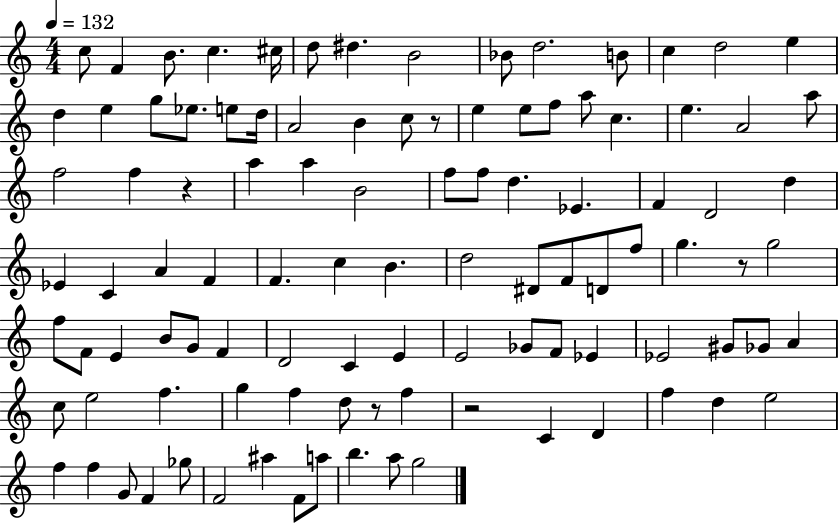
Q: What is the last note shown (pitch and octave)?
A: G5